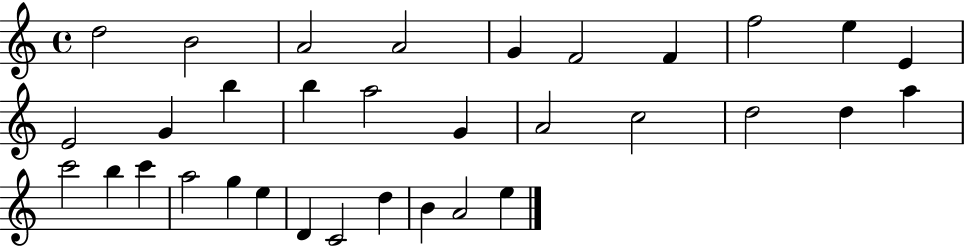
X:1
T:
M:C
L:1/8
K:C
d4 B4 | A4 A4 | G2 F4 F2 | f4 e2 E2 |
E4 G2 b2 | b2 a4 G2 | A4 c4 | d4 d2 a2 |
c'4 b2 c'2 | a4 g2 e2 | D2 C4 d2 | B2 A4 e2 |]